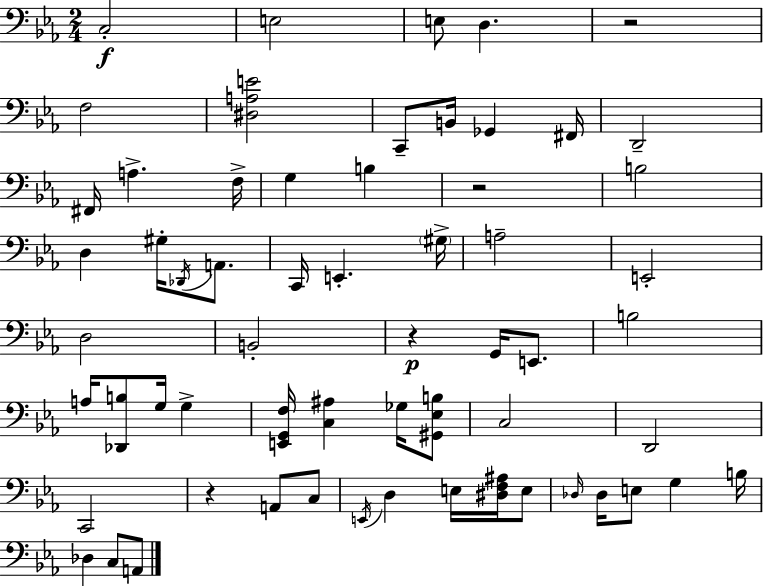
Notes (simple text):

C3/h E3/h E3/e D3/q. R/h F3/h [D#3,A3,E4]/h C2/e B2/s Gb2/q F#2/s D2/h F#2/s A3/q. F3/s G3/q B3/q R/h B3/h D3/q G#3/s {Db2/s} A2/e. C2/s E2/q. G#3/s A3/h E2/h D3/h B2/h R/q G2/s E2/e. B3/h A3/s [Db2,B3]/e G3/s G3/q [E2,G2,F3]/s [C3,A#3]/q Gb3/s [G#2,Eb3,B3]/e C3/h D2/h C2/h R/q A2/e C3/e {E2/s} D3/q E3/s [D#3,F3,A#3]/s E3/e {Db3/s} Db3/s E3/e G3/q B3/s Db3/q C3/e A2/e